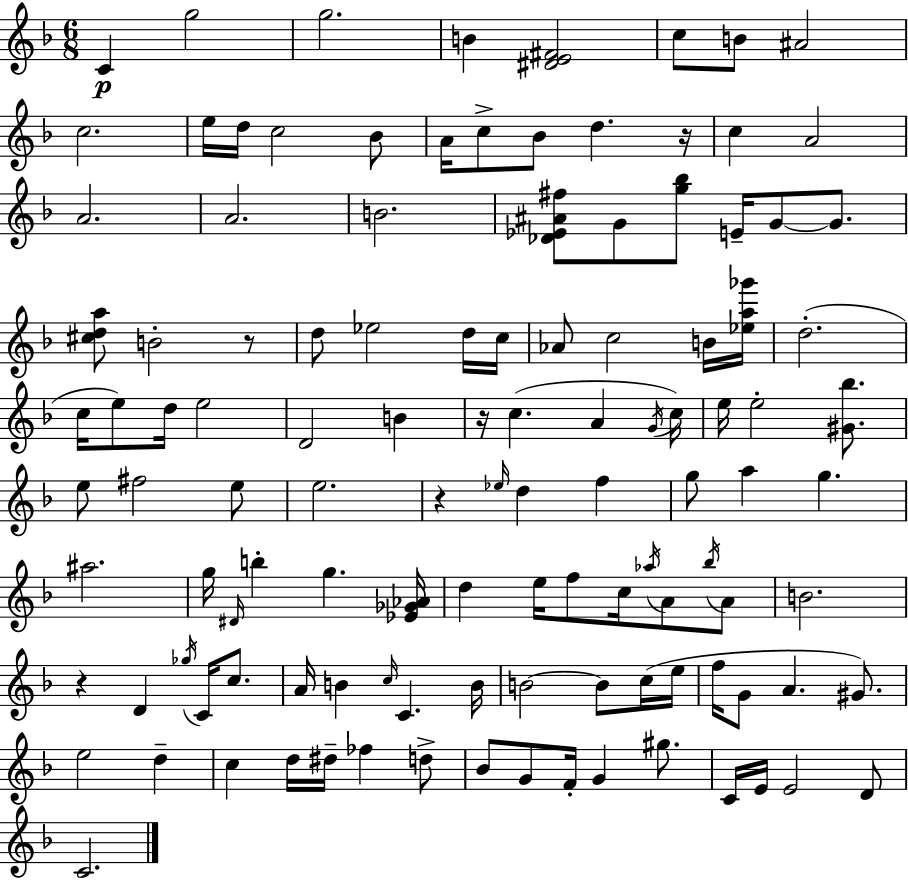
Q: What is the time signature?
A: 6/8